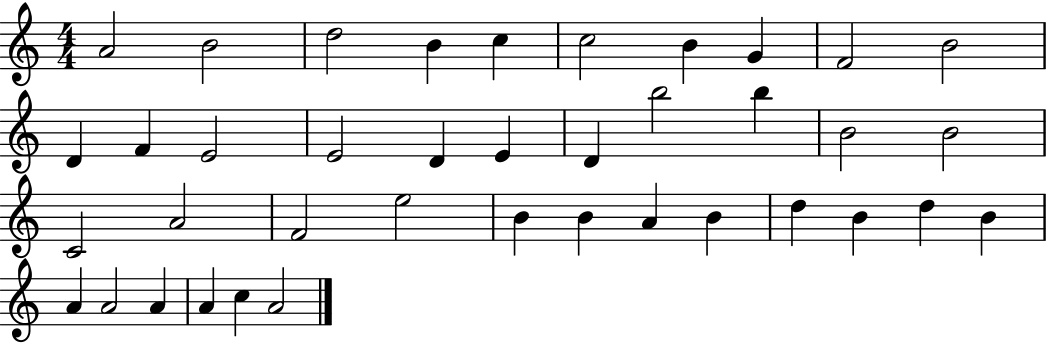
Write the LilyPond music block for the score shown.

{
  \clef treble
  \numericTimeSignature
  \time 4/4
  \key c \major
  a'2 b'2 | d''2 b'4 c''4 | c''2 b'4 g'4 | f'2 b'2 | \break d'4 f'4 e'2 | e'2 d'4 e'4 | d'4 b''2 b''4 | b'2 b'2 | \break c'2 a'2 | f'2 e''2 | b'4 b'4 a'4 b'4 | d''4 b'4 d''4 b'4 | \break a'4 a'2 a'4 | a'4 c''4 a'2 | \bar "|."
}